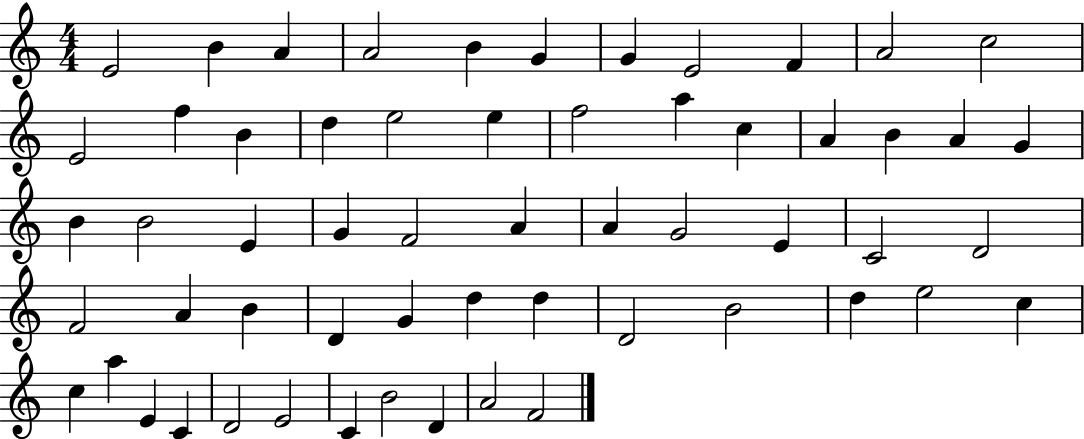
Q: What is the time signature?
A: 4/4